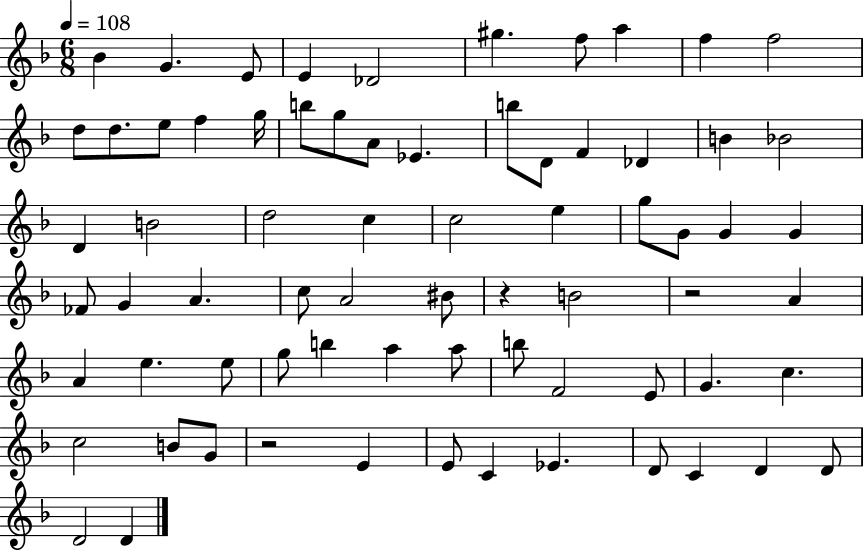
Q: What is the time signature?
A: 6/8